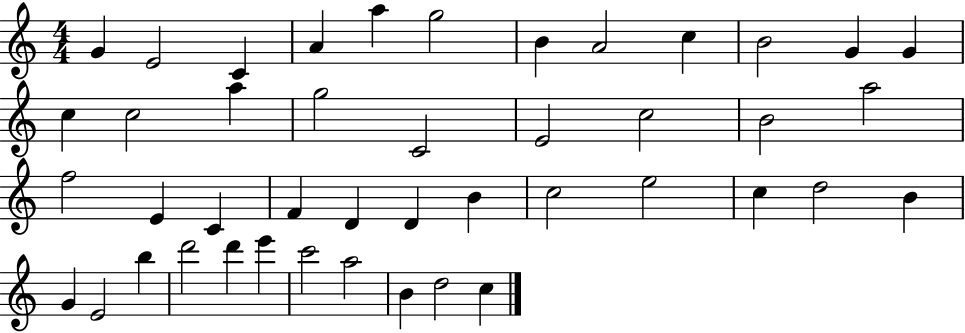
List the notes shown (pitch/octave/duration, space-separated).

G4/q E4/h C4/q A4/q A5/q G5/h B4/q A4/h C5/q B4/h G4/q G4/q C5/q C5/h A5/q G5/h C4/h E4/h C5/h B4/h A5/h F5/h E4/q C4/q F4/q D4/q D4/q B4/q C5/h E5/h C5/q D5/h B4/q G4/q E4/h B5/q D6/h D6/q E6/q C6/h A5/h B4/q D5/h C5/q